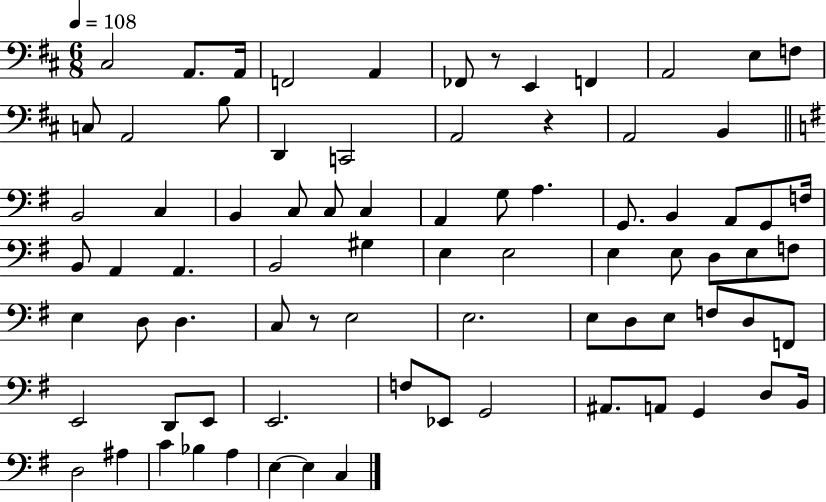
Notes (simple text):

C#3/h A2/e. A2/s F2/h A2/q Fb2/e R/e E2/q F2/q A2/h E3/e F3/e C3/e A2/h B3/e D2/q C2/h A2/h R/q A2/h B2/q B2/h C3/q B2/q C3/e C3/e C3/q A2/q G3/e A3/q. G2/e. B2/q A2/e G2/e F3/s B2/e A2/q A2/q. B2/h G#3/q E3/q E3/h E3/q E3/e D3/e E3/e F3/e E3/q D3/e D3/q. C3/e R/e E3/h E3/h. E3/e D3/e E3/e F3/e D3/e F2/e E2/h D2/e E2/e E2/h. F3/e Eb2/e G2/h A#2/e. A2/e G2/q D3/e B2/s D3/h A#3/q C4/q Bb3/q A3/q E3/q E3/q C3/q